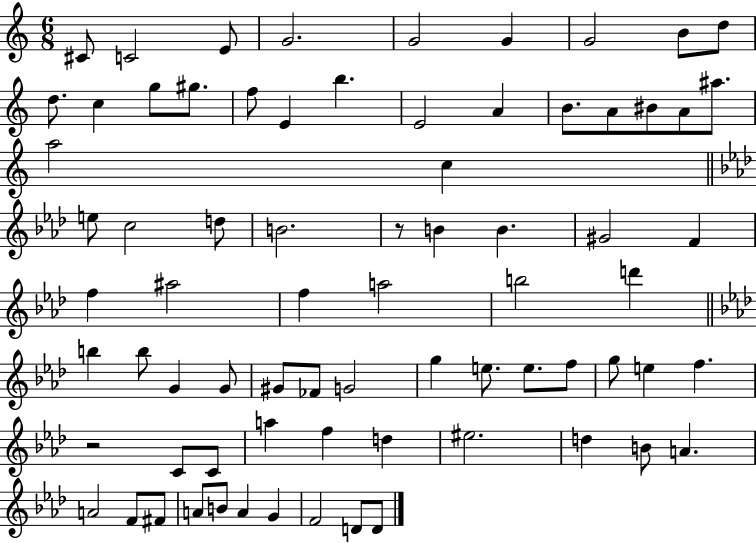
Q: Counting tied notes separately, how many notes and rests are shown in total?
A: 74